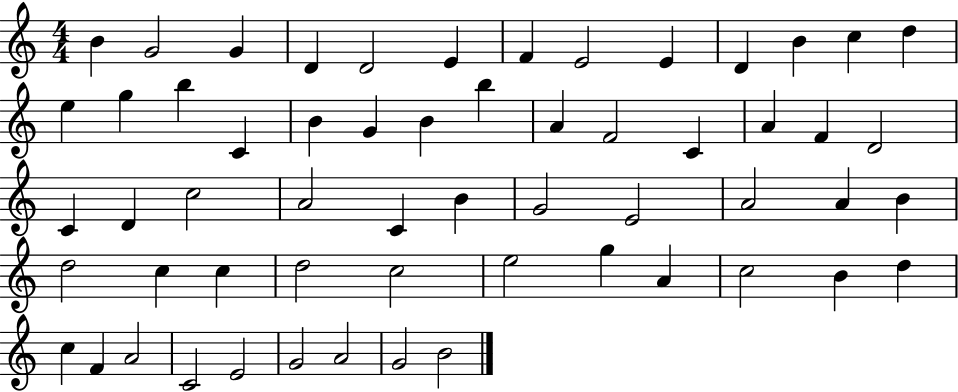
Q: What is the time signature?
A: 4/4